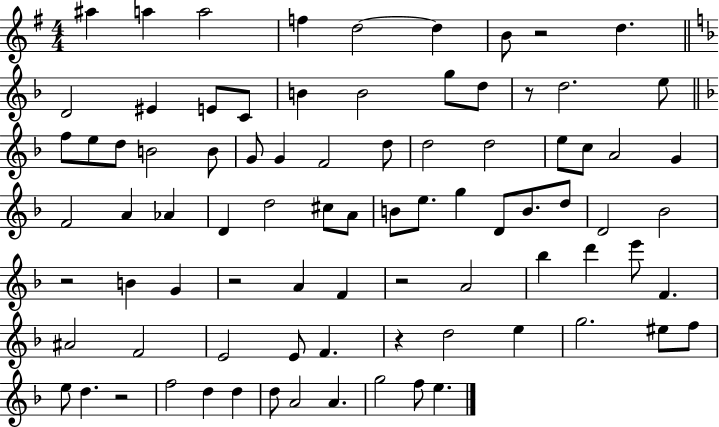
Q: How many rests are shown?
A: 7